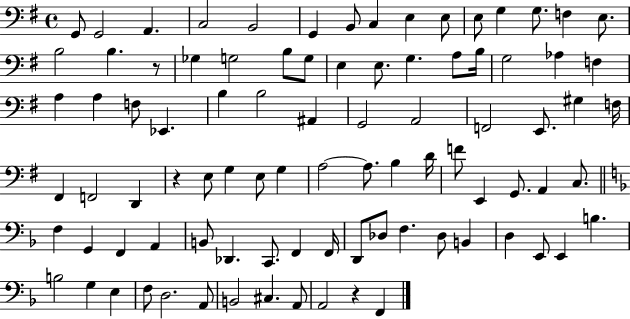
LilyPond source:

{
  \clef bass
  \time 4/4
  \defaultTimeSignature
  \key g \major
  g,8 g,2 a,4. | c2 b,2 | g,4 b,8 c4 e4 e8 | e8 g4 g8. f4 e8. | \break b2 b4. r8 | ges4 g2 b8 g8 | e4 e8. g4. a8 b16 | g2 aes4 f4 | \break a4 a4 f8 ees,4. | b4 b2 ais,4 | g,2 a,2 | f,2 e,8. gis4 f16 | \break fis,4 f,2 d,4 | r4 e8 g4 e8 g4 | a2~ a8. b4 d'16 | f'8 e,4 g,8. a,4 c8. | \break \bar "||" \break \key d \minor f4 g,4 f,4 a,4 | b,8 des,4. c,8. f,4 f,16 | d,8 des8 f4. des8 b,4 | d4 e,8 e,4 b4. | \break b2 g4 e4 | f8 d2. a,8 | b,2 cis4. a,8 | a,2 r4 f,4 | \break \bar "|."
}